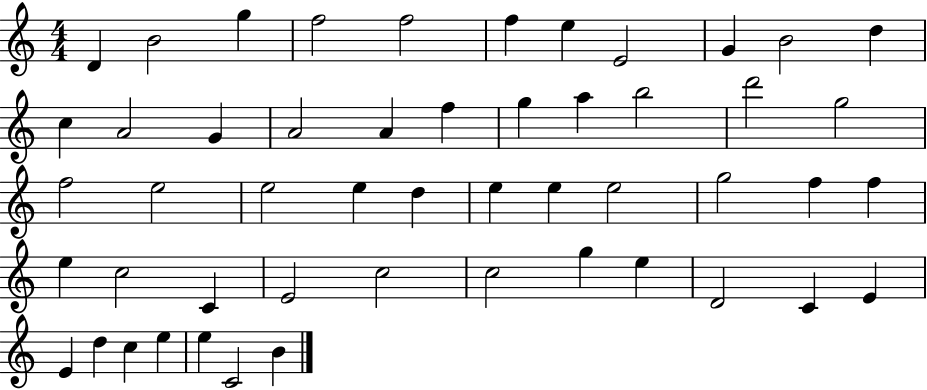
{
  \clef treble
  \numericTimeSignature
  \time 4/4
  \key c \major
  d'4 b'2 g''4 | f''2 f''2 | f''4 e''4 e'2 | g'4 b'2 d''4 | \break c''4 a'2 g'4 | a'2 a'4 f''4 | g''4 a''4 b''2 | d'''2 g''2 | \break f''2 e''2 | e''2 e''4 d''4 | e''4 e''4 e''2 | g''2 f''4 f''4 | \break e''4 c''2 c'4 | e'2 c''2 | c''2 g''4 e''4 | d'2 c'4 e'4 | \break e'4 d''4 c''4 e''4 | e''4 c'2 b'4 | \bar "|."
}